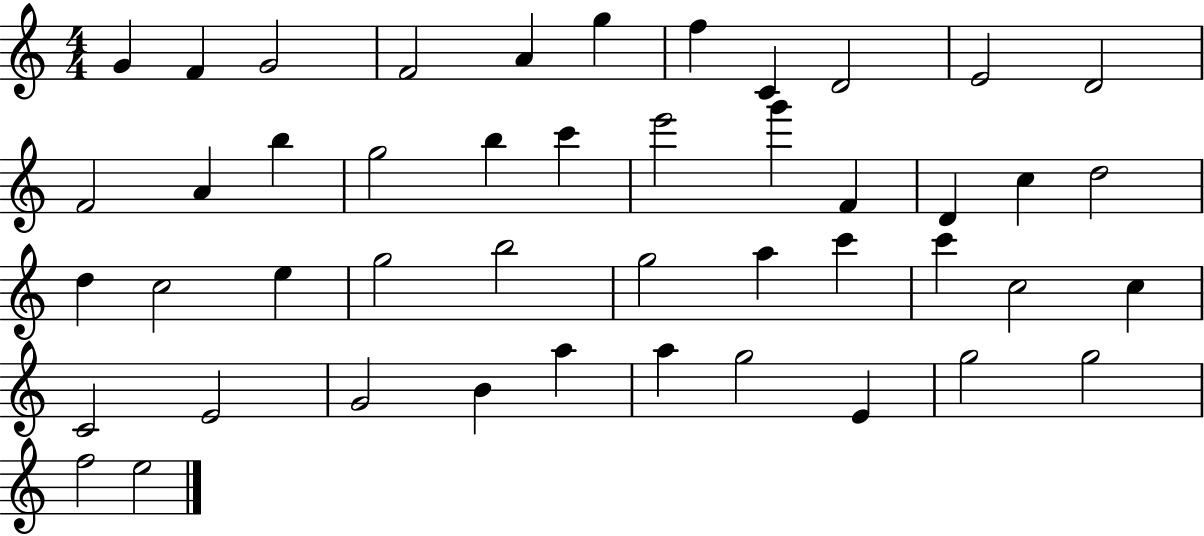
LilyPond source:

{
  \clef treble
  \numericTimeSignature
  \time 4/4
  \key c \major
  g'4 f'4 g'2 | f'2 a'4 g''4 | f''4 c'4 d'2 | e'2 d'2 | \break f'2 a'4 b''4 | g''2 b''4 c'''4 | e'''2 g'''4 f'4 | d'4 c''4 d''2 | \break d''4 c''2 e''4 | g''2 b''2 | g''2 a''4 c'''4 | c'''4 c''2 c''4 | \break c'2 e'2 | g'2 b'4 a''4 | a''4 g''2 e'4 | g''2 g''2 | \break f''2 e''2 | \bar "|."
}